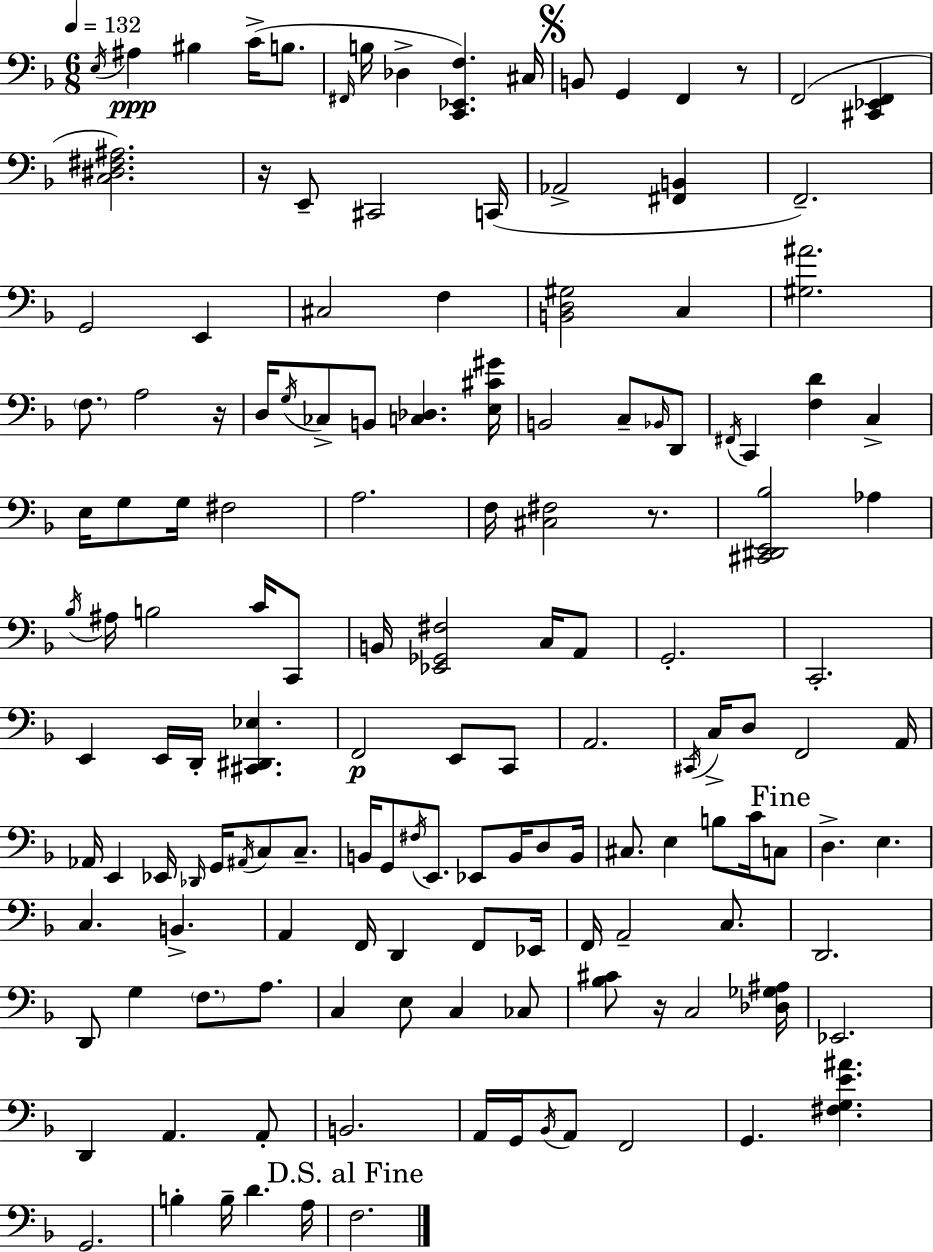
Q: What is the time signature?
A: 6/8